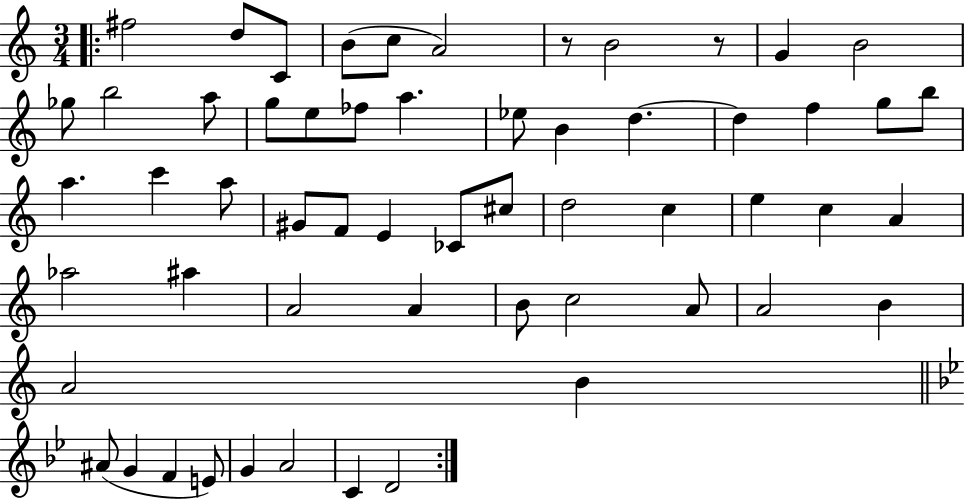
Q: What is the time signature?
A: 3/4